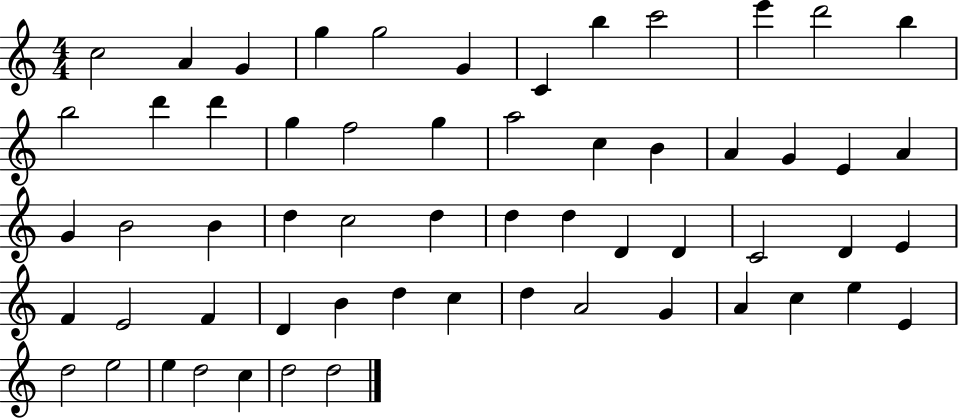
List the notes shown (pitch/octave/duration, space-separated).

C5/h A4/q G4/q G5/q G5/h G4/q C4/q B5/q C6/h E6/q D6/h B5/q B5/h D6/q D6/q G5/q F5/h G5/q A5/h C5/q B4/q A4/q G4/q E4/q A4/q G4/q B4/h B4/q D5/q C5/h D5/q D5/q D5/q D4/q D4/q C4/h D4/q E4/q F4/q E4/h F4/q D4/q B4/q D5/q C5/q D5/q A4/h G4/q A4/q C5/q E5/q E4/q D5/h E5/h E5/q D5/h C5/q D5/h D5/h